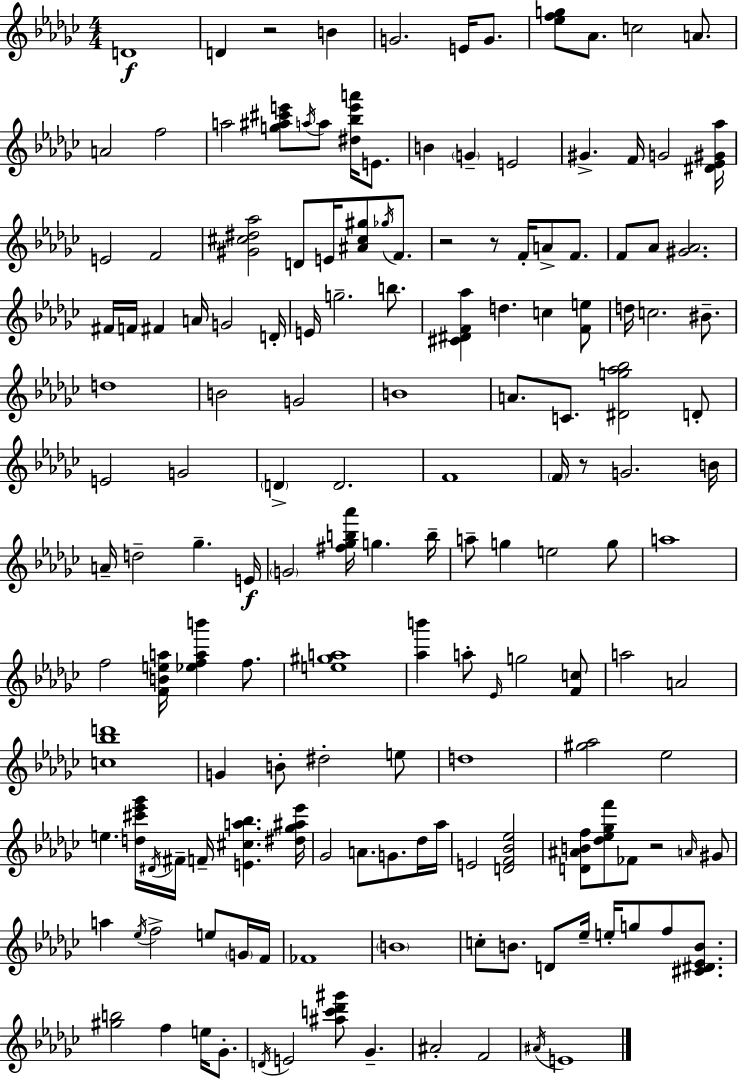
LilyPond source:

{
  \clef treble
  \numericTimeSignature
  \time 4/4
  \key ees \minor
  d'1\f | d'4 r2 b'4 | g'2. e'16 g'8. | <ees'' f'' g''>8 aes'8. c''2 a'8. | \break a'2 f''2 | a''2 <g'' ais'' cis''' e'''>8 \acciaccatura { a''16 } a''8 <dis'' bes'' e''' a'''>16 e'8. | b'4 \parenthesize g'4-- e'2 | gis'4.-> f'16 g'2 <dis' ees' gis' aes''>16 | \break e'2 f'2 | <gis' cis'' dis'' aes''>2 d'8 e'16 <ais' cis'' gis''>8 \acciaccatura { ges''16 } f'8. | r2 r8 f'16-. a'8-> f'8. | f'8 aes'8 <gis' aes'>2. | \break fis'16 f'16 fis'4 a'16 g'2 d'16-. | e'16 g''2.-- b''8. | <cis' dis' f' aes''>4 d''4. c''4 <f' e''>8 | d''16 c''2. bis'8.-- | \break d''1 | b'2 g'2 | b'1 | a'8. c'8. <dis' g'' aes'' bes''>2 d'8-. | \break e'2 g'2 | \parenthesize d'4-> d'2. | f'1 | \parenthesize f'16 r8 g'2. b'16 | \break a'16-- d''2-- ges''4.-- e'16\f | \parenthesize g'2 <fis'' ges'' b'' aes'''>16 g''4. b''16-- | a''8-- g''4 e''2 g''8 | a''1 | \break f''2 <f' b' e'' a''>16 <ees'' f'' a'' b'''>4 f''8. | <e'' gis'' a''>1 | <aes'' b'''>4 a''8-. \grace { ees'16 } g''2 <f' c''>8 | a''2 a'2 | \break <c'' bes'' d'''>1 | g'4 b'8-. dis''2-. e''8 | d''1 | <gis'' aes''>2 ees''2 | \break e''4. <d'' cis''' ees''' ges'''>16 \acciaccatura { dis'16 } fis'16-- f'16-- <e' cis'' a'' bes''>4. <dis'' ges'' ais'' ees'''>16 | ges'2 a'8. g'8. des''16 aes''16 | e'2 <d' f' bes' ees''>2 | <d' ais' b' f''>8 <des'' ees'' ges'' f'''>8 fes'8 r2 \grace { a'16 } gis'8 | \break a''4 \acciaccatura { ees''16 } f''2-> e''8 \parenthesize g'16 f'16 | fes'1 | \parenthesize b'1 | c''8-. b'8. d'8 ees''16-- e''16-. g''8 f''8 <cis' dis' ees' b'>8. | \break <gis'' b''>2 f''4 e''16 ges'8.-. | \acciaccatura { d'16 } e'2 <ais'' c''' des''' gis'''>8 ges'4.-- | ais'2-. f'2 | \acciaccatura { ais'16 } e'1 | \break \bar "|."
}